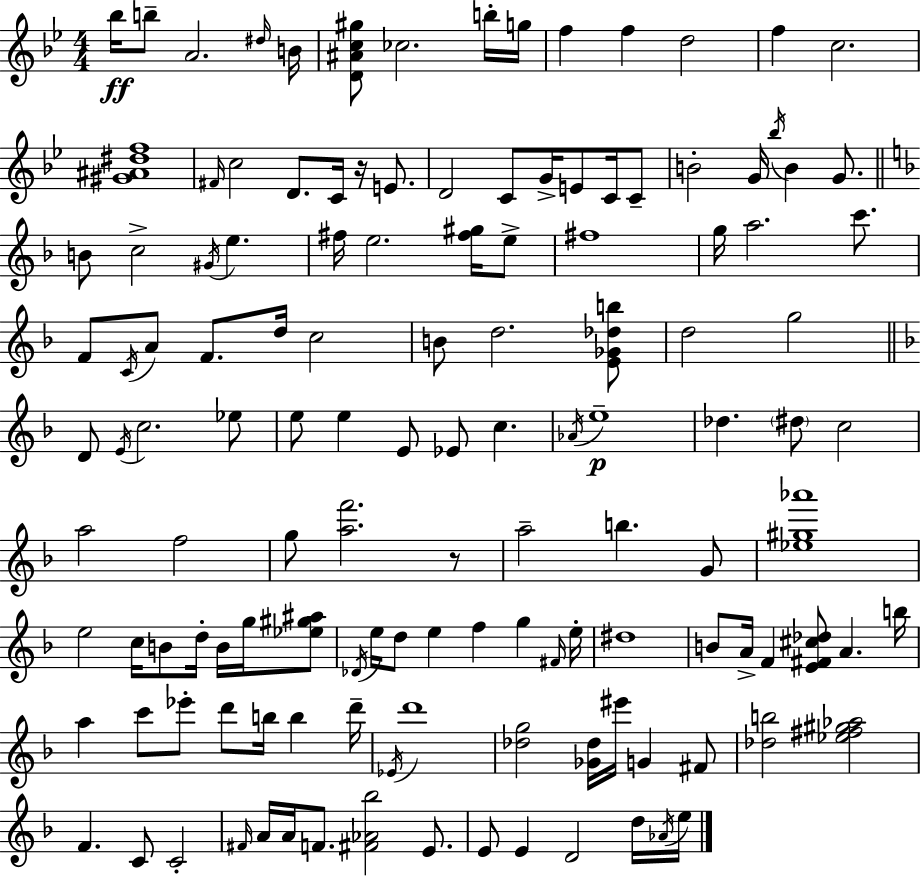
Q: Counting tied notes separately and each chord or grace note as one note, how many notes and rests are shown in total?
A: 131